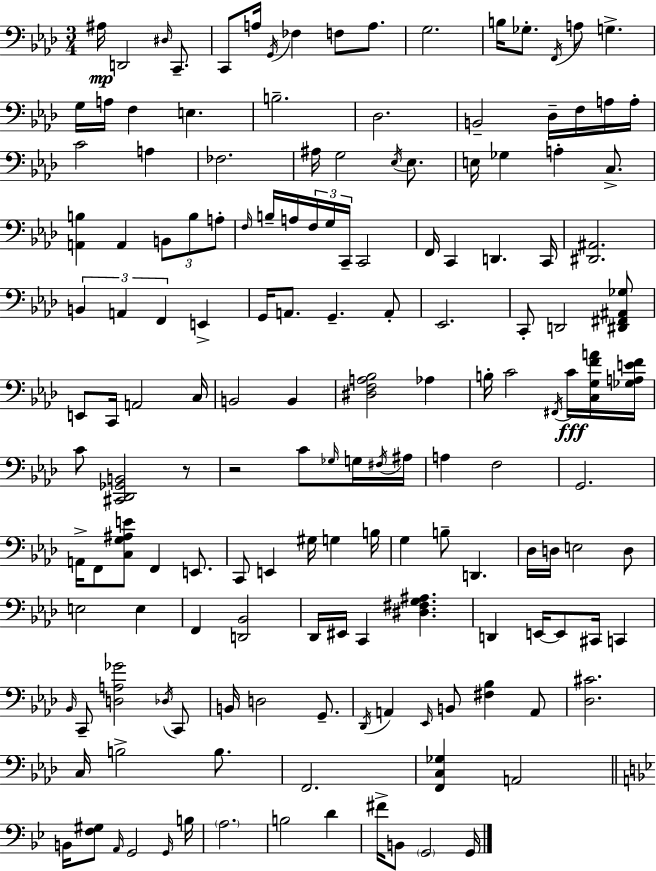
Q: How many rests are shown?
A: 2